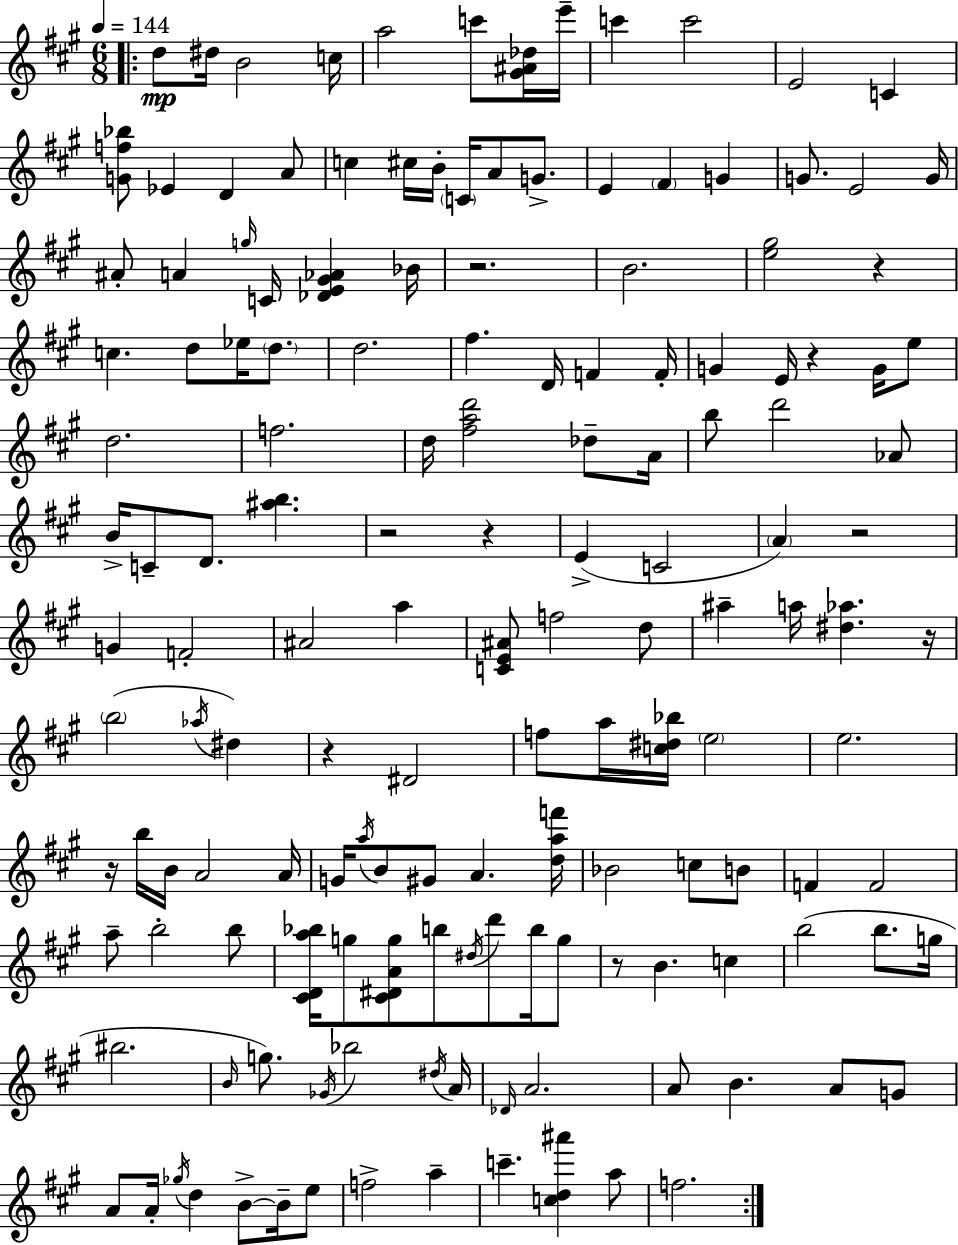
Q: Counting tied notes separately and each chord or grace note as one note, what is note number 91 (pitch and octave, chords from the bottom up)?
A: B4